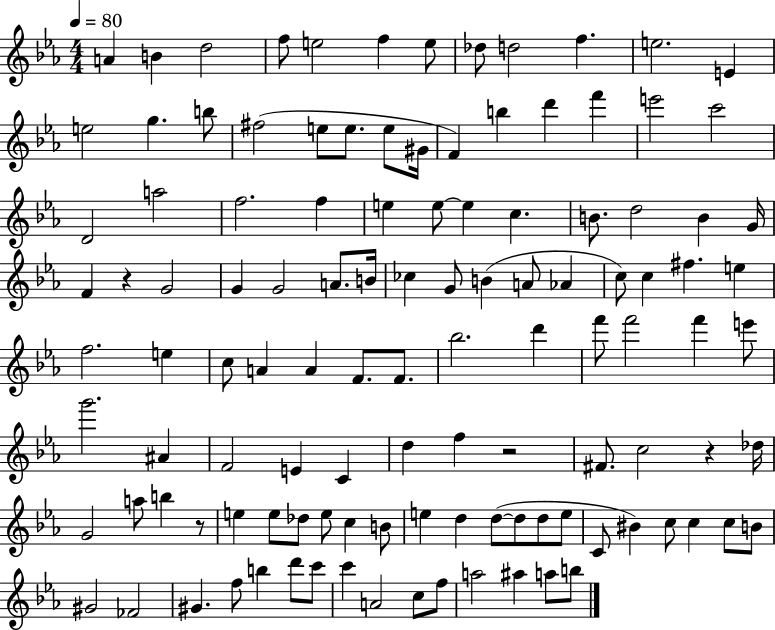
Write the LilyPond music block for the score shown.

{
  \clef treble
  \numericTimeSignature
  \time 4/4
  \key ees \major
  \tempo 4 = 80
  a'4 b'4 d''2 | f''8 e''2 f''4 e''8 | des''8 d''2 f''4. | e''2. e'4 | \break e''2 g''4. b''8 | fis''2( e''8 e''8. e''8 gis'16 | f'4) b''4 d'''4 f'''4 | e'''2 c'''2 | \break d'2 a''2 | f''2. f''4 | e''4 e''8~ e''4 c''4. | b'8. d''2 b'4 g'16 | \break f'4 r4 g'2 | g'4 g'2 a'8. b'16 | ces''4 g'8 b'4( a'8 aes'4 | c''8) c''4 fis''4. e''4 | \break f''2. e''4 | c''8 a'4 a'4 f'8. f'8. | bes''2. d'''4 | f'''8 f'''2 f'''4 e'''8 | \break g'''2. ais'4 | f'2 e'4 c'4 | d''4 f''4 r2 | fis'8. c''2 r4 des''16 | \break g'2 a''8 b''4 r8 | e''4 e''8 des''8 e''8 c''4 b'8 | e''4 d''4 d''8~( d''8 d''8 e''8 | c'8 bis'4) c''8 c''4 c''8 b'8 | \break gis'2 fes'2 | gis'4. f''8 b''4 d'''8 c'''8 | c'''4 a'2 c''8 f''8 | a''2 ais''4 a''8 b''8 | \break \bar "|."
}